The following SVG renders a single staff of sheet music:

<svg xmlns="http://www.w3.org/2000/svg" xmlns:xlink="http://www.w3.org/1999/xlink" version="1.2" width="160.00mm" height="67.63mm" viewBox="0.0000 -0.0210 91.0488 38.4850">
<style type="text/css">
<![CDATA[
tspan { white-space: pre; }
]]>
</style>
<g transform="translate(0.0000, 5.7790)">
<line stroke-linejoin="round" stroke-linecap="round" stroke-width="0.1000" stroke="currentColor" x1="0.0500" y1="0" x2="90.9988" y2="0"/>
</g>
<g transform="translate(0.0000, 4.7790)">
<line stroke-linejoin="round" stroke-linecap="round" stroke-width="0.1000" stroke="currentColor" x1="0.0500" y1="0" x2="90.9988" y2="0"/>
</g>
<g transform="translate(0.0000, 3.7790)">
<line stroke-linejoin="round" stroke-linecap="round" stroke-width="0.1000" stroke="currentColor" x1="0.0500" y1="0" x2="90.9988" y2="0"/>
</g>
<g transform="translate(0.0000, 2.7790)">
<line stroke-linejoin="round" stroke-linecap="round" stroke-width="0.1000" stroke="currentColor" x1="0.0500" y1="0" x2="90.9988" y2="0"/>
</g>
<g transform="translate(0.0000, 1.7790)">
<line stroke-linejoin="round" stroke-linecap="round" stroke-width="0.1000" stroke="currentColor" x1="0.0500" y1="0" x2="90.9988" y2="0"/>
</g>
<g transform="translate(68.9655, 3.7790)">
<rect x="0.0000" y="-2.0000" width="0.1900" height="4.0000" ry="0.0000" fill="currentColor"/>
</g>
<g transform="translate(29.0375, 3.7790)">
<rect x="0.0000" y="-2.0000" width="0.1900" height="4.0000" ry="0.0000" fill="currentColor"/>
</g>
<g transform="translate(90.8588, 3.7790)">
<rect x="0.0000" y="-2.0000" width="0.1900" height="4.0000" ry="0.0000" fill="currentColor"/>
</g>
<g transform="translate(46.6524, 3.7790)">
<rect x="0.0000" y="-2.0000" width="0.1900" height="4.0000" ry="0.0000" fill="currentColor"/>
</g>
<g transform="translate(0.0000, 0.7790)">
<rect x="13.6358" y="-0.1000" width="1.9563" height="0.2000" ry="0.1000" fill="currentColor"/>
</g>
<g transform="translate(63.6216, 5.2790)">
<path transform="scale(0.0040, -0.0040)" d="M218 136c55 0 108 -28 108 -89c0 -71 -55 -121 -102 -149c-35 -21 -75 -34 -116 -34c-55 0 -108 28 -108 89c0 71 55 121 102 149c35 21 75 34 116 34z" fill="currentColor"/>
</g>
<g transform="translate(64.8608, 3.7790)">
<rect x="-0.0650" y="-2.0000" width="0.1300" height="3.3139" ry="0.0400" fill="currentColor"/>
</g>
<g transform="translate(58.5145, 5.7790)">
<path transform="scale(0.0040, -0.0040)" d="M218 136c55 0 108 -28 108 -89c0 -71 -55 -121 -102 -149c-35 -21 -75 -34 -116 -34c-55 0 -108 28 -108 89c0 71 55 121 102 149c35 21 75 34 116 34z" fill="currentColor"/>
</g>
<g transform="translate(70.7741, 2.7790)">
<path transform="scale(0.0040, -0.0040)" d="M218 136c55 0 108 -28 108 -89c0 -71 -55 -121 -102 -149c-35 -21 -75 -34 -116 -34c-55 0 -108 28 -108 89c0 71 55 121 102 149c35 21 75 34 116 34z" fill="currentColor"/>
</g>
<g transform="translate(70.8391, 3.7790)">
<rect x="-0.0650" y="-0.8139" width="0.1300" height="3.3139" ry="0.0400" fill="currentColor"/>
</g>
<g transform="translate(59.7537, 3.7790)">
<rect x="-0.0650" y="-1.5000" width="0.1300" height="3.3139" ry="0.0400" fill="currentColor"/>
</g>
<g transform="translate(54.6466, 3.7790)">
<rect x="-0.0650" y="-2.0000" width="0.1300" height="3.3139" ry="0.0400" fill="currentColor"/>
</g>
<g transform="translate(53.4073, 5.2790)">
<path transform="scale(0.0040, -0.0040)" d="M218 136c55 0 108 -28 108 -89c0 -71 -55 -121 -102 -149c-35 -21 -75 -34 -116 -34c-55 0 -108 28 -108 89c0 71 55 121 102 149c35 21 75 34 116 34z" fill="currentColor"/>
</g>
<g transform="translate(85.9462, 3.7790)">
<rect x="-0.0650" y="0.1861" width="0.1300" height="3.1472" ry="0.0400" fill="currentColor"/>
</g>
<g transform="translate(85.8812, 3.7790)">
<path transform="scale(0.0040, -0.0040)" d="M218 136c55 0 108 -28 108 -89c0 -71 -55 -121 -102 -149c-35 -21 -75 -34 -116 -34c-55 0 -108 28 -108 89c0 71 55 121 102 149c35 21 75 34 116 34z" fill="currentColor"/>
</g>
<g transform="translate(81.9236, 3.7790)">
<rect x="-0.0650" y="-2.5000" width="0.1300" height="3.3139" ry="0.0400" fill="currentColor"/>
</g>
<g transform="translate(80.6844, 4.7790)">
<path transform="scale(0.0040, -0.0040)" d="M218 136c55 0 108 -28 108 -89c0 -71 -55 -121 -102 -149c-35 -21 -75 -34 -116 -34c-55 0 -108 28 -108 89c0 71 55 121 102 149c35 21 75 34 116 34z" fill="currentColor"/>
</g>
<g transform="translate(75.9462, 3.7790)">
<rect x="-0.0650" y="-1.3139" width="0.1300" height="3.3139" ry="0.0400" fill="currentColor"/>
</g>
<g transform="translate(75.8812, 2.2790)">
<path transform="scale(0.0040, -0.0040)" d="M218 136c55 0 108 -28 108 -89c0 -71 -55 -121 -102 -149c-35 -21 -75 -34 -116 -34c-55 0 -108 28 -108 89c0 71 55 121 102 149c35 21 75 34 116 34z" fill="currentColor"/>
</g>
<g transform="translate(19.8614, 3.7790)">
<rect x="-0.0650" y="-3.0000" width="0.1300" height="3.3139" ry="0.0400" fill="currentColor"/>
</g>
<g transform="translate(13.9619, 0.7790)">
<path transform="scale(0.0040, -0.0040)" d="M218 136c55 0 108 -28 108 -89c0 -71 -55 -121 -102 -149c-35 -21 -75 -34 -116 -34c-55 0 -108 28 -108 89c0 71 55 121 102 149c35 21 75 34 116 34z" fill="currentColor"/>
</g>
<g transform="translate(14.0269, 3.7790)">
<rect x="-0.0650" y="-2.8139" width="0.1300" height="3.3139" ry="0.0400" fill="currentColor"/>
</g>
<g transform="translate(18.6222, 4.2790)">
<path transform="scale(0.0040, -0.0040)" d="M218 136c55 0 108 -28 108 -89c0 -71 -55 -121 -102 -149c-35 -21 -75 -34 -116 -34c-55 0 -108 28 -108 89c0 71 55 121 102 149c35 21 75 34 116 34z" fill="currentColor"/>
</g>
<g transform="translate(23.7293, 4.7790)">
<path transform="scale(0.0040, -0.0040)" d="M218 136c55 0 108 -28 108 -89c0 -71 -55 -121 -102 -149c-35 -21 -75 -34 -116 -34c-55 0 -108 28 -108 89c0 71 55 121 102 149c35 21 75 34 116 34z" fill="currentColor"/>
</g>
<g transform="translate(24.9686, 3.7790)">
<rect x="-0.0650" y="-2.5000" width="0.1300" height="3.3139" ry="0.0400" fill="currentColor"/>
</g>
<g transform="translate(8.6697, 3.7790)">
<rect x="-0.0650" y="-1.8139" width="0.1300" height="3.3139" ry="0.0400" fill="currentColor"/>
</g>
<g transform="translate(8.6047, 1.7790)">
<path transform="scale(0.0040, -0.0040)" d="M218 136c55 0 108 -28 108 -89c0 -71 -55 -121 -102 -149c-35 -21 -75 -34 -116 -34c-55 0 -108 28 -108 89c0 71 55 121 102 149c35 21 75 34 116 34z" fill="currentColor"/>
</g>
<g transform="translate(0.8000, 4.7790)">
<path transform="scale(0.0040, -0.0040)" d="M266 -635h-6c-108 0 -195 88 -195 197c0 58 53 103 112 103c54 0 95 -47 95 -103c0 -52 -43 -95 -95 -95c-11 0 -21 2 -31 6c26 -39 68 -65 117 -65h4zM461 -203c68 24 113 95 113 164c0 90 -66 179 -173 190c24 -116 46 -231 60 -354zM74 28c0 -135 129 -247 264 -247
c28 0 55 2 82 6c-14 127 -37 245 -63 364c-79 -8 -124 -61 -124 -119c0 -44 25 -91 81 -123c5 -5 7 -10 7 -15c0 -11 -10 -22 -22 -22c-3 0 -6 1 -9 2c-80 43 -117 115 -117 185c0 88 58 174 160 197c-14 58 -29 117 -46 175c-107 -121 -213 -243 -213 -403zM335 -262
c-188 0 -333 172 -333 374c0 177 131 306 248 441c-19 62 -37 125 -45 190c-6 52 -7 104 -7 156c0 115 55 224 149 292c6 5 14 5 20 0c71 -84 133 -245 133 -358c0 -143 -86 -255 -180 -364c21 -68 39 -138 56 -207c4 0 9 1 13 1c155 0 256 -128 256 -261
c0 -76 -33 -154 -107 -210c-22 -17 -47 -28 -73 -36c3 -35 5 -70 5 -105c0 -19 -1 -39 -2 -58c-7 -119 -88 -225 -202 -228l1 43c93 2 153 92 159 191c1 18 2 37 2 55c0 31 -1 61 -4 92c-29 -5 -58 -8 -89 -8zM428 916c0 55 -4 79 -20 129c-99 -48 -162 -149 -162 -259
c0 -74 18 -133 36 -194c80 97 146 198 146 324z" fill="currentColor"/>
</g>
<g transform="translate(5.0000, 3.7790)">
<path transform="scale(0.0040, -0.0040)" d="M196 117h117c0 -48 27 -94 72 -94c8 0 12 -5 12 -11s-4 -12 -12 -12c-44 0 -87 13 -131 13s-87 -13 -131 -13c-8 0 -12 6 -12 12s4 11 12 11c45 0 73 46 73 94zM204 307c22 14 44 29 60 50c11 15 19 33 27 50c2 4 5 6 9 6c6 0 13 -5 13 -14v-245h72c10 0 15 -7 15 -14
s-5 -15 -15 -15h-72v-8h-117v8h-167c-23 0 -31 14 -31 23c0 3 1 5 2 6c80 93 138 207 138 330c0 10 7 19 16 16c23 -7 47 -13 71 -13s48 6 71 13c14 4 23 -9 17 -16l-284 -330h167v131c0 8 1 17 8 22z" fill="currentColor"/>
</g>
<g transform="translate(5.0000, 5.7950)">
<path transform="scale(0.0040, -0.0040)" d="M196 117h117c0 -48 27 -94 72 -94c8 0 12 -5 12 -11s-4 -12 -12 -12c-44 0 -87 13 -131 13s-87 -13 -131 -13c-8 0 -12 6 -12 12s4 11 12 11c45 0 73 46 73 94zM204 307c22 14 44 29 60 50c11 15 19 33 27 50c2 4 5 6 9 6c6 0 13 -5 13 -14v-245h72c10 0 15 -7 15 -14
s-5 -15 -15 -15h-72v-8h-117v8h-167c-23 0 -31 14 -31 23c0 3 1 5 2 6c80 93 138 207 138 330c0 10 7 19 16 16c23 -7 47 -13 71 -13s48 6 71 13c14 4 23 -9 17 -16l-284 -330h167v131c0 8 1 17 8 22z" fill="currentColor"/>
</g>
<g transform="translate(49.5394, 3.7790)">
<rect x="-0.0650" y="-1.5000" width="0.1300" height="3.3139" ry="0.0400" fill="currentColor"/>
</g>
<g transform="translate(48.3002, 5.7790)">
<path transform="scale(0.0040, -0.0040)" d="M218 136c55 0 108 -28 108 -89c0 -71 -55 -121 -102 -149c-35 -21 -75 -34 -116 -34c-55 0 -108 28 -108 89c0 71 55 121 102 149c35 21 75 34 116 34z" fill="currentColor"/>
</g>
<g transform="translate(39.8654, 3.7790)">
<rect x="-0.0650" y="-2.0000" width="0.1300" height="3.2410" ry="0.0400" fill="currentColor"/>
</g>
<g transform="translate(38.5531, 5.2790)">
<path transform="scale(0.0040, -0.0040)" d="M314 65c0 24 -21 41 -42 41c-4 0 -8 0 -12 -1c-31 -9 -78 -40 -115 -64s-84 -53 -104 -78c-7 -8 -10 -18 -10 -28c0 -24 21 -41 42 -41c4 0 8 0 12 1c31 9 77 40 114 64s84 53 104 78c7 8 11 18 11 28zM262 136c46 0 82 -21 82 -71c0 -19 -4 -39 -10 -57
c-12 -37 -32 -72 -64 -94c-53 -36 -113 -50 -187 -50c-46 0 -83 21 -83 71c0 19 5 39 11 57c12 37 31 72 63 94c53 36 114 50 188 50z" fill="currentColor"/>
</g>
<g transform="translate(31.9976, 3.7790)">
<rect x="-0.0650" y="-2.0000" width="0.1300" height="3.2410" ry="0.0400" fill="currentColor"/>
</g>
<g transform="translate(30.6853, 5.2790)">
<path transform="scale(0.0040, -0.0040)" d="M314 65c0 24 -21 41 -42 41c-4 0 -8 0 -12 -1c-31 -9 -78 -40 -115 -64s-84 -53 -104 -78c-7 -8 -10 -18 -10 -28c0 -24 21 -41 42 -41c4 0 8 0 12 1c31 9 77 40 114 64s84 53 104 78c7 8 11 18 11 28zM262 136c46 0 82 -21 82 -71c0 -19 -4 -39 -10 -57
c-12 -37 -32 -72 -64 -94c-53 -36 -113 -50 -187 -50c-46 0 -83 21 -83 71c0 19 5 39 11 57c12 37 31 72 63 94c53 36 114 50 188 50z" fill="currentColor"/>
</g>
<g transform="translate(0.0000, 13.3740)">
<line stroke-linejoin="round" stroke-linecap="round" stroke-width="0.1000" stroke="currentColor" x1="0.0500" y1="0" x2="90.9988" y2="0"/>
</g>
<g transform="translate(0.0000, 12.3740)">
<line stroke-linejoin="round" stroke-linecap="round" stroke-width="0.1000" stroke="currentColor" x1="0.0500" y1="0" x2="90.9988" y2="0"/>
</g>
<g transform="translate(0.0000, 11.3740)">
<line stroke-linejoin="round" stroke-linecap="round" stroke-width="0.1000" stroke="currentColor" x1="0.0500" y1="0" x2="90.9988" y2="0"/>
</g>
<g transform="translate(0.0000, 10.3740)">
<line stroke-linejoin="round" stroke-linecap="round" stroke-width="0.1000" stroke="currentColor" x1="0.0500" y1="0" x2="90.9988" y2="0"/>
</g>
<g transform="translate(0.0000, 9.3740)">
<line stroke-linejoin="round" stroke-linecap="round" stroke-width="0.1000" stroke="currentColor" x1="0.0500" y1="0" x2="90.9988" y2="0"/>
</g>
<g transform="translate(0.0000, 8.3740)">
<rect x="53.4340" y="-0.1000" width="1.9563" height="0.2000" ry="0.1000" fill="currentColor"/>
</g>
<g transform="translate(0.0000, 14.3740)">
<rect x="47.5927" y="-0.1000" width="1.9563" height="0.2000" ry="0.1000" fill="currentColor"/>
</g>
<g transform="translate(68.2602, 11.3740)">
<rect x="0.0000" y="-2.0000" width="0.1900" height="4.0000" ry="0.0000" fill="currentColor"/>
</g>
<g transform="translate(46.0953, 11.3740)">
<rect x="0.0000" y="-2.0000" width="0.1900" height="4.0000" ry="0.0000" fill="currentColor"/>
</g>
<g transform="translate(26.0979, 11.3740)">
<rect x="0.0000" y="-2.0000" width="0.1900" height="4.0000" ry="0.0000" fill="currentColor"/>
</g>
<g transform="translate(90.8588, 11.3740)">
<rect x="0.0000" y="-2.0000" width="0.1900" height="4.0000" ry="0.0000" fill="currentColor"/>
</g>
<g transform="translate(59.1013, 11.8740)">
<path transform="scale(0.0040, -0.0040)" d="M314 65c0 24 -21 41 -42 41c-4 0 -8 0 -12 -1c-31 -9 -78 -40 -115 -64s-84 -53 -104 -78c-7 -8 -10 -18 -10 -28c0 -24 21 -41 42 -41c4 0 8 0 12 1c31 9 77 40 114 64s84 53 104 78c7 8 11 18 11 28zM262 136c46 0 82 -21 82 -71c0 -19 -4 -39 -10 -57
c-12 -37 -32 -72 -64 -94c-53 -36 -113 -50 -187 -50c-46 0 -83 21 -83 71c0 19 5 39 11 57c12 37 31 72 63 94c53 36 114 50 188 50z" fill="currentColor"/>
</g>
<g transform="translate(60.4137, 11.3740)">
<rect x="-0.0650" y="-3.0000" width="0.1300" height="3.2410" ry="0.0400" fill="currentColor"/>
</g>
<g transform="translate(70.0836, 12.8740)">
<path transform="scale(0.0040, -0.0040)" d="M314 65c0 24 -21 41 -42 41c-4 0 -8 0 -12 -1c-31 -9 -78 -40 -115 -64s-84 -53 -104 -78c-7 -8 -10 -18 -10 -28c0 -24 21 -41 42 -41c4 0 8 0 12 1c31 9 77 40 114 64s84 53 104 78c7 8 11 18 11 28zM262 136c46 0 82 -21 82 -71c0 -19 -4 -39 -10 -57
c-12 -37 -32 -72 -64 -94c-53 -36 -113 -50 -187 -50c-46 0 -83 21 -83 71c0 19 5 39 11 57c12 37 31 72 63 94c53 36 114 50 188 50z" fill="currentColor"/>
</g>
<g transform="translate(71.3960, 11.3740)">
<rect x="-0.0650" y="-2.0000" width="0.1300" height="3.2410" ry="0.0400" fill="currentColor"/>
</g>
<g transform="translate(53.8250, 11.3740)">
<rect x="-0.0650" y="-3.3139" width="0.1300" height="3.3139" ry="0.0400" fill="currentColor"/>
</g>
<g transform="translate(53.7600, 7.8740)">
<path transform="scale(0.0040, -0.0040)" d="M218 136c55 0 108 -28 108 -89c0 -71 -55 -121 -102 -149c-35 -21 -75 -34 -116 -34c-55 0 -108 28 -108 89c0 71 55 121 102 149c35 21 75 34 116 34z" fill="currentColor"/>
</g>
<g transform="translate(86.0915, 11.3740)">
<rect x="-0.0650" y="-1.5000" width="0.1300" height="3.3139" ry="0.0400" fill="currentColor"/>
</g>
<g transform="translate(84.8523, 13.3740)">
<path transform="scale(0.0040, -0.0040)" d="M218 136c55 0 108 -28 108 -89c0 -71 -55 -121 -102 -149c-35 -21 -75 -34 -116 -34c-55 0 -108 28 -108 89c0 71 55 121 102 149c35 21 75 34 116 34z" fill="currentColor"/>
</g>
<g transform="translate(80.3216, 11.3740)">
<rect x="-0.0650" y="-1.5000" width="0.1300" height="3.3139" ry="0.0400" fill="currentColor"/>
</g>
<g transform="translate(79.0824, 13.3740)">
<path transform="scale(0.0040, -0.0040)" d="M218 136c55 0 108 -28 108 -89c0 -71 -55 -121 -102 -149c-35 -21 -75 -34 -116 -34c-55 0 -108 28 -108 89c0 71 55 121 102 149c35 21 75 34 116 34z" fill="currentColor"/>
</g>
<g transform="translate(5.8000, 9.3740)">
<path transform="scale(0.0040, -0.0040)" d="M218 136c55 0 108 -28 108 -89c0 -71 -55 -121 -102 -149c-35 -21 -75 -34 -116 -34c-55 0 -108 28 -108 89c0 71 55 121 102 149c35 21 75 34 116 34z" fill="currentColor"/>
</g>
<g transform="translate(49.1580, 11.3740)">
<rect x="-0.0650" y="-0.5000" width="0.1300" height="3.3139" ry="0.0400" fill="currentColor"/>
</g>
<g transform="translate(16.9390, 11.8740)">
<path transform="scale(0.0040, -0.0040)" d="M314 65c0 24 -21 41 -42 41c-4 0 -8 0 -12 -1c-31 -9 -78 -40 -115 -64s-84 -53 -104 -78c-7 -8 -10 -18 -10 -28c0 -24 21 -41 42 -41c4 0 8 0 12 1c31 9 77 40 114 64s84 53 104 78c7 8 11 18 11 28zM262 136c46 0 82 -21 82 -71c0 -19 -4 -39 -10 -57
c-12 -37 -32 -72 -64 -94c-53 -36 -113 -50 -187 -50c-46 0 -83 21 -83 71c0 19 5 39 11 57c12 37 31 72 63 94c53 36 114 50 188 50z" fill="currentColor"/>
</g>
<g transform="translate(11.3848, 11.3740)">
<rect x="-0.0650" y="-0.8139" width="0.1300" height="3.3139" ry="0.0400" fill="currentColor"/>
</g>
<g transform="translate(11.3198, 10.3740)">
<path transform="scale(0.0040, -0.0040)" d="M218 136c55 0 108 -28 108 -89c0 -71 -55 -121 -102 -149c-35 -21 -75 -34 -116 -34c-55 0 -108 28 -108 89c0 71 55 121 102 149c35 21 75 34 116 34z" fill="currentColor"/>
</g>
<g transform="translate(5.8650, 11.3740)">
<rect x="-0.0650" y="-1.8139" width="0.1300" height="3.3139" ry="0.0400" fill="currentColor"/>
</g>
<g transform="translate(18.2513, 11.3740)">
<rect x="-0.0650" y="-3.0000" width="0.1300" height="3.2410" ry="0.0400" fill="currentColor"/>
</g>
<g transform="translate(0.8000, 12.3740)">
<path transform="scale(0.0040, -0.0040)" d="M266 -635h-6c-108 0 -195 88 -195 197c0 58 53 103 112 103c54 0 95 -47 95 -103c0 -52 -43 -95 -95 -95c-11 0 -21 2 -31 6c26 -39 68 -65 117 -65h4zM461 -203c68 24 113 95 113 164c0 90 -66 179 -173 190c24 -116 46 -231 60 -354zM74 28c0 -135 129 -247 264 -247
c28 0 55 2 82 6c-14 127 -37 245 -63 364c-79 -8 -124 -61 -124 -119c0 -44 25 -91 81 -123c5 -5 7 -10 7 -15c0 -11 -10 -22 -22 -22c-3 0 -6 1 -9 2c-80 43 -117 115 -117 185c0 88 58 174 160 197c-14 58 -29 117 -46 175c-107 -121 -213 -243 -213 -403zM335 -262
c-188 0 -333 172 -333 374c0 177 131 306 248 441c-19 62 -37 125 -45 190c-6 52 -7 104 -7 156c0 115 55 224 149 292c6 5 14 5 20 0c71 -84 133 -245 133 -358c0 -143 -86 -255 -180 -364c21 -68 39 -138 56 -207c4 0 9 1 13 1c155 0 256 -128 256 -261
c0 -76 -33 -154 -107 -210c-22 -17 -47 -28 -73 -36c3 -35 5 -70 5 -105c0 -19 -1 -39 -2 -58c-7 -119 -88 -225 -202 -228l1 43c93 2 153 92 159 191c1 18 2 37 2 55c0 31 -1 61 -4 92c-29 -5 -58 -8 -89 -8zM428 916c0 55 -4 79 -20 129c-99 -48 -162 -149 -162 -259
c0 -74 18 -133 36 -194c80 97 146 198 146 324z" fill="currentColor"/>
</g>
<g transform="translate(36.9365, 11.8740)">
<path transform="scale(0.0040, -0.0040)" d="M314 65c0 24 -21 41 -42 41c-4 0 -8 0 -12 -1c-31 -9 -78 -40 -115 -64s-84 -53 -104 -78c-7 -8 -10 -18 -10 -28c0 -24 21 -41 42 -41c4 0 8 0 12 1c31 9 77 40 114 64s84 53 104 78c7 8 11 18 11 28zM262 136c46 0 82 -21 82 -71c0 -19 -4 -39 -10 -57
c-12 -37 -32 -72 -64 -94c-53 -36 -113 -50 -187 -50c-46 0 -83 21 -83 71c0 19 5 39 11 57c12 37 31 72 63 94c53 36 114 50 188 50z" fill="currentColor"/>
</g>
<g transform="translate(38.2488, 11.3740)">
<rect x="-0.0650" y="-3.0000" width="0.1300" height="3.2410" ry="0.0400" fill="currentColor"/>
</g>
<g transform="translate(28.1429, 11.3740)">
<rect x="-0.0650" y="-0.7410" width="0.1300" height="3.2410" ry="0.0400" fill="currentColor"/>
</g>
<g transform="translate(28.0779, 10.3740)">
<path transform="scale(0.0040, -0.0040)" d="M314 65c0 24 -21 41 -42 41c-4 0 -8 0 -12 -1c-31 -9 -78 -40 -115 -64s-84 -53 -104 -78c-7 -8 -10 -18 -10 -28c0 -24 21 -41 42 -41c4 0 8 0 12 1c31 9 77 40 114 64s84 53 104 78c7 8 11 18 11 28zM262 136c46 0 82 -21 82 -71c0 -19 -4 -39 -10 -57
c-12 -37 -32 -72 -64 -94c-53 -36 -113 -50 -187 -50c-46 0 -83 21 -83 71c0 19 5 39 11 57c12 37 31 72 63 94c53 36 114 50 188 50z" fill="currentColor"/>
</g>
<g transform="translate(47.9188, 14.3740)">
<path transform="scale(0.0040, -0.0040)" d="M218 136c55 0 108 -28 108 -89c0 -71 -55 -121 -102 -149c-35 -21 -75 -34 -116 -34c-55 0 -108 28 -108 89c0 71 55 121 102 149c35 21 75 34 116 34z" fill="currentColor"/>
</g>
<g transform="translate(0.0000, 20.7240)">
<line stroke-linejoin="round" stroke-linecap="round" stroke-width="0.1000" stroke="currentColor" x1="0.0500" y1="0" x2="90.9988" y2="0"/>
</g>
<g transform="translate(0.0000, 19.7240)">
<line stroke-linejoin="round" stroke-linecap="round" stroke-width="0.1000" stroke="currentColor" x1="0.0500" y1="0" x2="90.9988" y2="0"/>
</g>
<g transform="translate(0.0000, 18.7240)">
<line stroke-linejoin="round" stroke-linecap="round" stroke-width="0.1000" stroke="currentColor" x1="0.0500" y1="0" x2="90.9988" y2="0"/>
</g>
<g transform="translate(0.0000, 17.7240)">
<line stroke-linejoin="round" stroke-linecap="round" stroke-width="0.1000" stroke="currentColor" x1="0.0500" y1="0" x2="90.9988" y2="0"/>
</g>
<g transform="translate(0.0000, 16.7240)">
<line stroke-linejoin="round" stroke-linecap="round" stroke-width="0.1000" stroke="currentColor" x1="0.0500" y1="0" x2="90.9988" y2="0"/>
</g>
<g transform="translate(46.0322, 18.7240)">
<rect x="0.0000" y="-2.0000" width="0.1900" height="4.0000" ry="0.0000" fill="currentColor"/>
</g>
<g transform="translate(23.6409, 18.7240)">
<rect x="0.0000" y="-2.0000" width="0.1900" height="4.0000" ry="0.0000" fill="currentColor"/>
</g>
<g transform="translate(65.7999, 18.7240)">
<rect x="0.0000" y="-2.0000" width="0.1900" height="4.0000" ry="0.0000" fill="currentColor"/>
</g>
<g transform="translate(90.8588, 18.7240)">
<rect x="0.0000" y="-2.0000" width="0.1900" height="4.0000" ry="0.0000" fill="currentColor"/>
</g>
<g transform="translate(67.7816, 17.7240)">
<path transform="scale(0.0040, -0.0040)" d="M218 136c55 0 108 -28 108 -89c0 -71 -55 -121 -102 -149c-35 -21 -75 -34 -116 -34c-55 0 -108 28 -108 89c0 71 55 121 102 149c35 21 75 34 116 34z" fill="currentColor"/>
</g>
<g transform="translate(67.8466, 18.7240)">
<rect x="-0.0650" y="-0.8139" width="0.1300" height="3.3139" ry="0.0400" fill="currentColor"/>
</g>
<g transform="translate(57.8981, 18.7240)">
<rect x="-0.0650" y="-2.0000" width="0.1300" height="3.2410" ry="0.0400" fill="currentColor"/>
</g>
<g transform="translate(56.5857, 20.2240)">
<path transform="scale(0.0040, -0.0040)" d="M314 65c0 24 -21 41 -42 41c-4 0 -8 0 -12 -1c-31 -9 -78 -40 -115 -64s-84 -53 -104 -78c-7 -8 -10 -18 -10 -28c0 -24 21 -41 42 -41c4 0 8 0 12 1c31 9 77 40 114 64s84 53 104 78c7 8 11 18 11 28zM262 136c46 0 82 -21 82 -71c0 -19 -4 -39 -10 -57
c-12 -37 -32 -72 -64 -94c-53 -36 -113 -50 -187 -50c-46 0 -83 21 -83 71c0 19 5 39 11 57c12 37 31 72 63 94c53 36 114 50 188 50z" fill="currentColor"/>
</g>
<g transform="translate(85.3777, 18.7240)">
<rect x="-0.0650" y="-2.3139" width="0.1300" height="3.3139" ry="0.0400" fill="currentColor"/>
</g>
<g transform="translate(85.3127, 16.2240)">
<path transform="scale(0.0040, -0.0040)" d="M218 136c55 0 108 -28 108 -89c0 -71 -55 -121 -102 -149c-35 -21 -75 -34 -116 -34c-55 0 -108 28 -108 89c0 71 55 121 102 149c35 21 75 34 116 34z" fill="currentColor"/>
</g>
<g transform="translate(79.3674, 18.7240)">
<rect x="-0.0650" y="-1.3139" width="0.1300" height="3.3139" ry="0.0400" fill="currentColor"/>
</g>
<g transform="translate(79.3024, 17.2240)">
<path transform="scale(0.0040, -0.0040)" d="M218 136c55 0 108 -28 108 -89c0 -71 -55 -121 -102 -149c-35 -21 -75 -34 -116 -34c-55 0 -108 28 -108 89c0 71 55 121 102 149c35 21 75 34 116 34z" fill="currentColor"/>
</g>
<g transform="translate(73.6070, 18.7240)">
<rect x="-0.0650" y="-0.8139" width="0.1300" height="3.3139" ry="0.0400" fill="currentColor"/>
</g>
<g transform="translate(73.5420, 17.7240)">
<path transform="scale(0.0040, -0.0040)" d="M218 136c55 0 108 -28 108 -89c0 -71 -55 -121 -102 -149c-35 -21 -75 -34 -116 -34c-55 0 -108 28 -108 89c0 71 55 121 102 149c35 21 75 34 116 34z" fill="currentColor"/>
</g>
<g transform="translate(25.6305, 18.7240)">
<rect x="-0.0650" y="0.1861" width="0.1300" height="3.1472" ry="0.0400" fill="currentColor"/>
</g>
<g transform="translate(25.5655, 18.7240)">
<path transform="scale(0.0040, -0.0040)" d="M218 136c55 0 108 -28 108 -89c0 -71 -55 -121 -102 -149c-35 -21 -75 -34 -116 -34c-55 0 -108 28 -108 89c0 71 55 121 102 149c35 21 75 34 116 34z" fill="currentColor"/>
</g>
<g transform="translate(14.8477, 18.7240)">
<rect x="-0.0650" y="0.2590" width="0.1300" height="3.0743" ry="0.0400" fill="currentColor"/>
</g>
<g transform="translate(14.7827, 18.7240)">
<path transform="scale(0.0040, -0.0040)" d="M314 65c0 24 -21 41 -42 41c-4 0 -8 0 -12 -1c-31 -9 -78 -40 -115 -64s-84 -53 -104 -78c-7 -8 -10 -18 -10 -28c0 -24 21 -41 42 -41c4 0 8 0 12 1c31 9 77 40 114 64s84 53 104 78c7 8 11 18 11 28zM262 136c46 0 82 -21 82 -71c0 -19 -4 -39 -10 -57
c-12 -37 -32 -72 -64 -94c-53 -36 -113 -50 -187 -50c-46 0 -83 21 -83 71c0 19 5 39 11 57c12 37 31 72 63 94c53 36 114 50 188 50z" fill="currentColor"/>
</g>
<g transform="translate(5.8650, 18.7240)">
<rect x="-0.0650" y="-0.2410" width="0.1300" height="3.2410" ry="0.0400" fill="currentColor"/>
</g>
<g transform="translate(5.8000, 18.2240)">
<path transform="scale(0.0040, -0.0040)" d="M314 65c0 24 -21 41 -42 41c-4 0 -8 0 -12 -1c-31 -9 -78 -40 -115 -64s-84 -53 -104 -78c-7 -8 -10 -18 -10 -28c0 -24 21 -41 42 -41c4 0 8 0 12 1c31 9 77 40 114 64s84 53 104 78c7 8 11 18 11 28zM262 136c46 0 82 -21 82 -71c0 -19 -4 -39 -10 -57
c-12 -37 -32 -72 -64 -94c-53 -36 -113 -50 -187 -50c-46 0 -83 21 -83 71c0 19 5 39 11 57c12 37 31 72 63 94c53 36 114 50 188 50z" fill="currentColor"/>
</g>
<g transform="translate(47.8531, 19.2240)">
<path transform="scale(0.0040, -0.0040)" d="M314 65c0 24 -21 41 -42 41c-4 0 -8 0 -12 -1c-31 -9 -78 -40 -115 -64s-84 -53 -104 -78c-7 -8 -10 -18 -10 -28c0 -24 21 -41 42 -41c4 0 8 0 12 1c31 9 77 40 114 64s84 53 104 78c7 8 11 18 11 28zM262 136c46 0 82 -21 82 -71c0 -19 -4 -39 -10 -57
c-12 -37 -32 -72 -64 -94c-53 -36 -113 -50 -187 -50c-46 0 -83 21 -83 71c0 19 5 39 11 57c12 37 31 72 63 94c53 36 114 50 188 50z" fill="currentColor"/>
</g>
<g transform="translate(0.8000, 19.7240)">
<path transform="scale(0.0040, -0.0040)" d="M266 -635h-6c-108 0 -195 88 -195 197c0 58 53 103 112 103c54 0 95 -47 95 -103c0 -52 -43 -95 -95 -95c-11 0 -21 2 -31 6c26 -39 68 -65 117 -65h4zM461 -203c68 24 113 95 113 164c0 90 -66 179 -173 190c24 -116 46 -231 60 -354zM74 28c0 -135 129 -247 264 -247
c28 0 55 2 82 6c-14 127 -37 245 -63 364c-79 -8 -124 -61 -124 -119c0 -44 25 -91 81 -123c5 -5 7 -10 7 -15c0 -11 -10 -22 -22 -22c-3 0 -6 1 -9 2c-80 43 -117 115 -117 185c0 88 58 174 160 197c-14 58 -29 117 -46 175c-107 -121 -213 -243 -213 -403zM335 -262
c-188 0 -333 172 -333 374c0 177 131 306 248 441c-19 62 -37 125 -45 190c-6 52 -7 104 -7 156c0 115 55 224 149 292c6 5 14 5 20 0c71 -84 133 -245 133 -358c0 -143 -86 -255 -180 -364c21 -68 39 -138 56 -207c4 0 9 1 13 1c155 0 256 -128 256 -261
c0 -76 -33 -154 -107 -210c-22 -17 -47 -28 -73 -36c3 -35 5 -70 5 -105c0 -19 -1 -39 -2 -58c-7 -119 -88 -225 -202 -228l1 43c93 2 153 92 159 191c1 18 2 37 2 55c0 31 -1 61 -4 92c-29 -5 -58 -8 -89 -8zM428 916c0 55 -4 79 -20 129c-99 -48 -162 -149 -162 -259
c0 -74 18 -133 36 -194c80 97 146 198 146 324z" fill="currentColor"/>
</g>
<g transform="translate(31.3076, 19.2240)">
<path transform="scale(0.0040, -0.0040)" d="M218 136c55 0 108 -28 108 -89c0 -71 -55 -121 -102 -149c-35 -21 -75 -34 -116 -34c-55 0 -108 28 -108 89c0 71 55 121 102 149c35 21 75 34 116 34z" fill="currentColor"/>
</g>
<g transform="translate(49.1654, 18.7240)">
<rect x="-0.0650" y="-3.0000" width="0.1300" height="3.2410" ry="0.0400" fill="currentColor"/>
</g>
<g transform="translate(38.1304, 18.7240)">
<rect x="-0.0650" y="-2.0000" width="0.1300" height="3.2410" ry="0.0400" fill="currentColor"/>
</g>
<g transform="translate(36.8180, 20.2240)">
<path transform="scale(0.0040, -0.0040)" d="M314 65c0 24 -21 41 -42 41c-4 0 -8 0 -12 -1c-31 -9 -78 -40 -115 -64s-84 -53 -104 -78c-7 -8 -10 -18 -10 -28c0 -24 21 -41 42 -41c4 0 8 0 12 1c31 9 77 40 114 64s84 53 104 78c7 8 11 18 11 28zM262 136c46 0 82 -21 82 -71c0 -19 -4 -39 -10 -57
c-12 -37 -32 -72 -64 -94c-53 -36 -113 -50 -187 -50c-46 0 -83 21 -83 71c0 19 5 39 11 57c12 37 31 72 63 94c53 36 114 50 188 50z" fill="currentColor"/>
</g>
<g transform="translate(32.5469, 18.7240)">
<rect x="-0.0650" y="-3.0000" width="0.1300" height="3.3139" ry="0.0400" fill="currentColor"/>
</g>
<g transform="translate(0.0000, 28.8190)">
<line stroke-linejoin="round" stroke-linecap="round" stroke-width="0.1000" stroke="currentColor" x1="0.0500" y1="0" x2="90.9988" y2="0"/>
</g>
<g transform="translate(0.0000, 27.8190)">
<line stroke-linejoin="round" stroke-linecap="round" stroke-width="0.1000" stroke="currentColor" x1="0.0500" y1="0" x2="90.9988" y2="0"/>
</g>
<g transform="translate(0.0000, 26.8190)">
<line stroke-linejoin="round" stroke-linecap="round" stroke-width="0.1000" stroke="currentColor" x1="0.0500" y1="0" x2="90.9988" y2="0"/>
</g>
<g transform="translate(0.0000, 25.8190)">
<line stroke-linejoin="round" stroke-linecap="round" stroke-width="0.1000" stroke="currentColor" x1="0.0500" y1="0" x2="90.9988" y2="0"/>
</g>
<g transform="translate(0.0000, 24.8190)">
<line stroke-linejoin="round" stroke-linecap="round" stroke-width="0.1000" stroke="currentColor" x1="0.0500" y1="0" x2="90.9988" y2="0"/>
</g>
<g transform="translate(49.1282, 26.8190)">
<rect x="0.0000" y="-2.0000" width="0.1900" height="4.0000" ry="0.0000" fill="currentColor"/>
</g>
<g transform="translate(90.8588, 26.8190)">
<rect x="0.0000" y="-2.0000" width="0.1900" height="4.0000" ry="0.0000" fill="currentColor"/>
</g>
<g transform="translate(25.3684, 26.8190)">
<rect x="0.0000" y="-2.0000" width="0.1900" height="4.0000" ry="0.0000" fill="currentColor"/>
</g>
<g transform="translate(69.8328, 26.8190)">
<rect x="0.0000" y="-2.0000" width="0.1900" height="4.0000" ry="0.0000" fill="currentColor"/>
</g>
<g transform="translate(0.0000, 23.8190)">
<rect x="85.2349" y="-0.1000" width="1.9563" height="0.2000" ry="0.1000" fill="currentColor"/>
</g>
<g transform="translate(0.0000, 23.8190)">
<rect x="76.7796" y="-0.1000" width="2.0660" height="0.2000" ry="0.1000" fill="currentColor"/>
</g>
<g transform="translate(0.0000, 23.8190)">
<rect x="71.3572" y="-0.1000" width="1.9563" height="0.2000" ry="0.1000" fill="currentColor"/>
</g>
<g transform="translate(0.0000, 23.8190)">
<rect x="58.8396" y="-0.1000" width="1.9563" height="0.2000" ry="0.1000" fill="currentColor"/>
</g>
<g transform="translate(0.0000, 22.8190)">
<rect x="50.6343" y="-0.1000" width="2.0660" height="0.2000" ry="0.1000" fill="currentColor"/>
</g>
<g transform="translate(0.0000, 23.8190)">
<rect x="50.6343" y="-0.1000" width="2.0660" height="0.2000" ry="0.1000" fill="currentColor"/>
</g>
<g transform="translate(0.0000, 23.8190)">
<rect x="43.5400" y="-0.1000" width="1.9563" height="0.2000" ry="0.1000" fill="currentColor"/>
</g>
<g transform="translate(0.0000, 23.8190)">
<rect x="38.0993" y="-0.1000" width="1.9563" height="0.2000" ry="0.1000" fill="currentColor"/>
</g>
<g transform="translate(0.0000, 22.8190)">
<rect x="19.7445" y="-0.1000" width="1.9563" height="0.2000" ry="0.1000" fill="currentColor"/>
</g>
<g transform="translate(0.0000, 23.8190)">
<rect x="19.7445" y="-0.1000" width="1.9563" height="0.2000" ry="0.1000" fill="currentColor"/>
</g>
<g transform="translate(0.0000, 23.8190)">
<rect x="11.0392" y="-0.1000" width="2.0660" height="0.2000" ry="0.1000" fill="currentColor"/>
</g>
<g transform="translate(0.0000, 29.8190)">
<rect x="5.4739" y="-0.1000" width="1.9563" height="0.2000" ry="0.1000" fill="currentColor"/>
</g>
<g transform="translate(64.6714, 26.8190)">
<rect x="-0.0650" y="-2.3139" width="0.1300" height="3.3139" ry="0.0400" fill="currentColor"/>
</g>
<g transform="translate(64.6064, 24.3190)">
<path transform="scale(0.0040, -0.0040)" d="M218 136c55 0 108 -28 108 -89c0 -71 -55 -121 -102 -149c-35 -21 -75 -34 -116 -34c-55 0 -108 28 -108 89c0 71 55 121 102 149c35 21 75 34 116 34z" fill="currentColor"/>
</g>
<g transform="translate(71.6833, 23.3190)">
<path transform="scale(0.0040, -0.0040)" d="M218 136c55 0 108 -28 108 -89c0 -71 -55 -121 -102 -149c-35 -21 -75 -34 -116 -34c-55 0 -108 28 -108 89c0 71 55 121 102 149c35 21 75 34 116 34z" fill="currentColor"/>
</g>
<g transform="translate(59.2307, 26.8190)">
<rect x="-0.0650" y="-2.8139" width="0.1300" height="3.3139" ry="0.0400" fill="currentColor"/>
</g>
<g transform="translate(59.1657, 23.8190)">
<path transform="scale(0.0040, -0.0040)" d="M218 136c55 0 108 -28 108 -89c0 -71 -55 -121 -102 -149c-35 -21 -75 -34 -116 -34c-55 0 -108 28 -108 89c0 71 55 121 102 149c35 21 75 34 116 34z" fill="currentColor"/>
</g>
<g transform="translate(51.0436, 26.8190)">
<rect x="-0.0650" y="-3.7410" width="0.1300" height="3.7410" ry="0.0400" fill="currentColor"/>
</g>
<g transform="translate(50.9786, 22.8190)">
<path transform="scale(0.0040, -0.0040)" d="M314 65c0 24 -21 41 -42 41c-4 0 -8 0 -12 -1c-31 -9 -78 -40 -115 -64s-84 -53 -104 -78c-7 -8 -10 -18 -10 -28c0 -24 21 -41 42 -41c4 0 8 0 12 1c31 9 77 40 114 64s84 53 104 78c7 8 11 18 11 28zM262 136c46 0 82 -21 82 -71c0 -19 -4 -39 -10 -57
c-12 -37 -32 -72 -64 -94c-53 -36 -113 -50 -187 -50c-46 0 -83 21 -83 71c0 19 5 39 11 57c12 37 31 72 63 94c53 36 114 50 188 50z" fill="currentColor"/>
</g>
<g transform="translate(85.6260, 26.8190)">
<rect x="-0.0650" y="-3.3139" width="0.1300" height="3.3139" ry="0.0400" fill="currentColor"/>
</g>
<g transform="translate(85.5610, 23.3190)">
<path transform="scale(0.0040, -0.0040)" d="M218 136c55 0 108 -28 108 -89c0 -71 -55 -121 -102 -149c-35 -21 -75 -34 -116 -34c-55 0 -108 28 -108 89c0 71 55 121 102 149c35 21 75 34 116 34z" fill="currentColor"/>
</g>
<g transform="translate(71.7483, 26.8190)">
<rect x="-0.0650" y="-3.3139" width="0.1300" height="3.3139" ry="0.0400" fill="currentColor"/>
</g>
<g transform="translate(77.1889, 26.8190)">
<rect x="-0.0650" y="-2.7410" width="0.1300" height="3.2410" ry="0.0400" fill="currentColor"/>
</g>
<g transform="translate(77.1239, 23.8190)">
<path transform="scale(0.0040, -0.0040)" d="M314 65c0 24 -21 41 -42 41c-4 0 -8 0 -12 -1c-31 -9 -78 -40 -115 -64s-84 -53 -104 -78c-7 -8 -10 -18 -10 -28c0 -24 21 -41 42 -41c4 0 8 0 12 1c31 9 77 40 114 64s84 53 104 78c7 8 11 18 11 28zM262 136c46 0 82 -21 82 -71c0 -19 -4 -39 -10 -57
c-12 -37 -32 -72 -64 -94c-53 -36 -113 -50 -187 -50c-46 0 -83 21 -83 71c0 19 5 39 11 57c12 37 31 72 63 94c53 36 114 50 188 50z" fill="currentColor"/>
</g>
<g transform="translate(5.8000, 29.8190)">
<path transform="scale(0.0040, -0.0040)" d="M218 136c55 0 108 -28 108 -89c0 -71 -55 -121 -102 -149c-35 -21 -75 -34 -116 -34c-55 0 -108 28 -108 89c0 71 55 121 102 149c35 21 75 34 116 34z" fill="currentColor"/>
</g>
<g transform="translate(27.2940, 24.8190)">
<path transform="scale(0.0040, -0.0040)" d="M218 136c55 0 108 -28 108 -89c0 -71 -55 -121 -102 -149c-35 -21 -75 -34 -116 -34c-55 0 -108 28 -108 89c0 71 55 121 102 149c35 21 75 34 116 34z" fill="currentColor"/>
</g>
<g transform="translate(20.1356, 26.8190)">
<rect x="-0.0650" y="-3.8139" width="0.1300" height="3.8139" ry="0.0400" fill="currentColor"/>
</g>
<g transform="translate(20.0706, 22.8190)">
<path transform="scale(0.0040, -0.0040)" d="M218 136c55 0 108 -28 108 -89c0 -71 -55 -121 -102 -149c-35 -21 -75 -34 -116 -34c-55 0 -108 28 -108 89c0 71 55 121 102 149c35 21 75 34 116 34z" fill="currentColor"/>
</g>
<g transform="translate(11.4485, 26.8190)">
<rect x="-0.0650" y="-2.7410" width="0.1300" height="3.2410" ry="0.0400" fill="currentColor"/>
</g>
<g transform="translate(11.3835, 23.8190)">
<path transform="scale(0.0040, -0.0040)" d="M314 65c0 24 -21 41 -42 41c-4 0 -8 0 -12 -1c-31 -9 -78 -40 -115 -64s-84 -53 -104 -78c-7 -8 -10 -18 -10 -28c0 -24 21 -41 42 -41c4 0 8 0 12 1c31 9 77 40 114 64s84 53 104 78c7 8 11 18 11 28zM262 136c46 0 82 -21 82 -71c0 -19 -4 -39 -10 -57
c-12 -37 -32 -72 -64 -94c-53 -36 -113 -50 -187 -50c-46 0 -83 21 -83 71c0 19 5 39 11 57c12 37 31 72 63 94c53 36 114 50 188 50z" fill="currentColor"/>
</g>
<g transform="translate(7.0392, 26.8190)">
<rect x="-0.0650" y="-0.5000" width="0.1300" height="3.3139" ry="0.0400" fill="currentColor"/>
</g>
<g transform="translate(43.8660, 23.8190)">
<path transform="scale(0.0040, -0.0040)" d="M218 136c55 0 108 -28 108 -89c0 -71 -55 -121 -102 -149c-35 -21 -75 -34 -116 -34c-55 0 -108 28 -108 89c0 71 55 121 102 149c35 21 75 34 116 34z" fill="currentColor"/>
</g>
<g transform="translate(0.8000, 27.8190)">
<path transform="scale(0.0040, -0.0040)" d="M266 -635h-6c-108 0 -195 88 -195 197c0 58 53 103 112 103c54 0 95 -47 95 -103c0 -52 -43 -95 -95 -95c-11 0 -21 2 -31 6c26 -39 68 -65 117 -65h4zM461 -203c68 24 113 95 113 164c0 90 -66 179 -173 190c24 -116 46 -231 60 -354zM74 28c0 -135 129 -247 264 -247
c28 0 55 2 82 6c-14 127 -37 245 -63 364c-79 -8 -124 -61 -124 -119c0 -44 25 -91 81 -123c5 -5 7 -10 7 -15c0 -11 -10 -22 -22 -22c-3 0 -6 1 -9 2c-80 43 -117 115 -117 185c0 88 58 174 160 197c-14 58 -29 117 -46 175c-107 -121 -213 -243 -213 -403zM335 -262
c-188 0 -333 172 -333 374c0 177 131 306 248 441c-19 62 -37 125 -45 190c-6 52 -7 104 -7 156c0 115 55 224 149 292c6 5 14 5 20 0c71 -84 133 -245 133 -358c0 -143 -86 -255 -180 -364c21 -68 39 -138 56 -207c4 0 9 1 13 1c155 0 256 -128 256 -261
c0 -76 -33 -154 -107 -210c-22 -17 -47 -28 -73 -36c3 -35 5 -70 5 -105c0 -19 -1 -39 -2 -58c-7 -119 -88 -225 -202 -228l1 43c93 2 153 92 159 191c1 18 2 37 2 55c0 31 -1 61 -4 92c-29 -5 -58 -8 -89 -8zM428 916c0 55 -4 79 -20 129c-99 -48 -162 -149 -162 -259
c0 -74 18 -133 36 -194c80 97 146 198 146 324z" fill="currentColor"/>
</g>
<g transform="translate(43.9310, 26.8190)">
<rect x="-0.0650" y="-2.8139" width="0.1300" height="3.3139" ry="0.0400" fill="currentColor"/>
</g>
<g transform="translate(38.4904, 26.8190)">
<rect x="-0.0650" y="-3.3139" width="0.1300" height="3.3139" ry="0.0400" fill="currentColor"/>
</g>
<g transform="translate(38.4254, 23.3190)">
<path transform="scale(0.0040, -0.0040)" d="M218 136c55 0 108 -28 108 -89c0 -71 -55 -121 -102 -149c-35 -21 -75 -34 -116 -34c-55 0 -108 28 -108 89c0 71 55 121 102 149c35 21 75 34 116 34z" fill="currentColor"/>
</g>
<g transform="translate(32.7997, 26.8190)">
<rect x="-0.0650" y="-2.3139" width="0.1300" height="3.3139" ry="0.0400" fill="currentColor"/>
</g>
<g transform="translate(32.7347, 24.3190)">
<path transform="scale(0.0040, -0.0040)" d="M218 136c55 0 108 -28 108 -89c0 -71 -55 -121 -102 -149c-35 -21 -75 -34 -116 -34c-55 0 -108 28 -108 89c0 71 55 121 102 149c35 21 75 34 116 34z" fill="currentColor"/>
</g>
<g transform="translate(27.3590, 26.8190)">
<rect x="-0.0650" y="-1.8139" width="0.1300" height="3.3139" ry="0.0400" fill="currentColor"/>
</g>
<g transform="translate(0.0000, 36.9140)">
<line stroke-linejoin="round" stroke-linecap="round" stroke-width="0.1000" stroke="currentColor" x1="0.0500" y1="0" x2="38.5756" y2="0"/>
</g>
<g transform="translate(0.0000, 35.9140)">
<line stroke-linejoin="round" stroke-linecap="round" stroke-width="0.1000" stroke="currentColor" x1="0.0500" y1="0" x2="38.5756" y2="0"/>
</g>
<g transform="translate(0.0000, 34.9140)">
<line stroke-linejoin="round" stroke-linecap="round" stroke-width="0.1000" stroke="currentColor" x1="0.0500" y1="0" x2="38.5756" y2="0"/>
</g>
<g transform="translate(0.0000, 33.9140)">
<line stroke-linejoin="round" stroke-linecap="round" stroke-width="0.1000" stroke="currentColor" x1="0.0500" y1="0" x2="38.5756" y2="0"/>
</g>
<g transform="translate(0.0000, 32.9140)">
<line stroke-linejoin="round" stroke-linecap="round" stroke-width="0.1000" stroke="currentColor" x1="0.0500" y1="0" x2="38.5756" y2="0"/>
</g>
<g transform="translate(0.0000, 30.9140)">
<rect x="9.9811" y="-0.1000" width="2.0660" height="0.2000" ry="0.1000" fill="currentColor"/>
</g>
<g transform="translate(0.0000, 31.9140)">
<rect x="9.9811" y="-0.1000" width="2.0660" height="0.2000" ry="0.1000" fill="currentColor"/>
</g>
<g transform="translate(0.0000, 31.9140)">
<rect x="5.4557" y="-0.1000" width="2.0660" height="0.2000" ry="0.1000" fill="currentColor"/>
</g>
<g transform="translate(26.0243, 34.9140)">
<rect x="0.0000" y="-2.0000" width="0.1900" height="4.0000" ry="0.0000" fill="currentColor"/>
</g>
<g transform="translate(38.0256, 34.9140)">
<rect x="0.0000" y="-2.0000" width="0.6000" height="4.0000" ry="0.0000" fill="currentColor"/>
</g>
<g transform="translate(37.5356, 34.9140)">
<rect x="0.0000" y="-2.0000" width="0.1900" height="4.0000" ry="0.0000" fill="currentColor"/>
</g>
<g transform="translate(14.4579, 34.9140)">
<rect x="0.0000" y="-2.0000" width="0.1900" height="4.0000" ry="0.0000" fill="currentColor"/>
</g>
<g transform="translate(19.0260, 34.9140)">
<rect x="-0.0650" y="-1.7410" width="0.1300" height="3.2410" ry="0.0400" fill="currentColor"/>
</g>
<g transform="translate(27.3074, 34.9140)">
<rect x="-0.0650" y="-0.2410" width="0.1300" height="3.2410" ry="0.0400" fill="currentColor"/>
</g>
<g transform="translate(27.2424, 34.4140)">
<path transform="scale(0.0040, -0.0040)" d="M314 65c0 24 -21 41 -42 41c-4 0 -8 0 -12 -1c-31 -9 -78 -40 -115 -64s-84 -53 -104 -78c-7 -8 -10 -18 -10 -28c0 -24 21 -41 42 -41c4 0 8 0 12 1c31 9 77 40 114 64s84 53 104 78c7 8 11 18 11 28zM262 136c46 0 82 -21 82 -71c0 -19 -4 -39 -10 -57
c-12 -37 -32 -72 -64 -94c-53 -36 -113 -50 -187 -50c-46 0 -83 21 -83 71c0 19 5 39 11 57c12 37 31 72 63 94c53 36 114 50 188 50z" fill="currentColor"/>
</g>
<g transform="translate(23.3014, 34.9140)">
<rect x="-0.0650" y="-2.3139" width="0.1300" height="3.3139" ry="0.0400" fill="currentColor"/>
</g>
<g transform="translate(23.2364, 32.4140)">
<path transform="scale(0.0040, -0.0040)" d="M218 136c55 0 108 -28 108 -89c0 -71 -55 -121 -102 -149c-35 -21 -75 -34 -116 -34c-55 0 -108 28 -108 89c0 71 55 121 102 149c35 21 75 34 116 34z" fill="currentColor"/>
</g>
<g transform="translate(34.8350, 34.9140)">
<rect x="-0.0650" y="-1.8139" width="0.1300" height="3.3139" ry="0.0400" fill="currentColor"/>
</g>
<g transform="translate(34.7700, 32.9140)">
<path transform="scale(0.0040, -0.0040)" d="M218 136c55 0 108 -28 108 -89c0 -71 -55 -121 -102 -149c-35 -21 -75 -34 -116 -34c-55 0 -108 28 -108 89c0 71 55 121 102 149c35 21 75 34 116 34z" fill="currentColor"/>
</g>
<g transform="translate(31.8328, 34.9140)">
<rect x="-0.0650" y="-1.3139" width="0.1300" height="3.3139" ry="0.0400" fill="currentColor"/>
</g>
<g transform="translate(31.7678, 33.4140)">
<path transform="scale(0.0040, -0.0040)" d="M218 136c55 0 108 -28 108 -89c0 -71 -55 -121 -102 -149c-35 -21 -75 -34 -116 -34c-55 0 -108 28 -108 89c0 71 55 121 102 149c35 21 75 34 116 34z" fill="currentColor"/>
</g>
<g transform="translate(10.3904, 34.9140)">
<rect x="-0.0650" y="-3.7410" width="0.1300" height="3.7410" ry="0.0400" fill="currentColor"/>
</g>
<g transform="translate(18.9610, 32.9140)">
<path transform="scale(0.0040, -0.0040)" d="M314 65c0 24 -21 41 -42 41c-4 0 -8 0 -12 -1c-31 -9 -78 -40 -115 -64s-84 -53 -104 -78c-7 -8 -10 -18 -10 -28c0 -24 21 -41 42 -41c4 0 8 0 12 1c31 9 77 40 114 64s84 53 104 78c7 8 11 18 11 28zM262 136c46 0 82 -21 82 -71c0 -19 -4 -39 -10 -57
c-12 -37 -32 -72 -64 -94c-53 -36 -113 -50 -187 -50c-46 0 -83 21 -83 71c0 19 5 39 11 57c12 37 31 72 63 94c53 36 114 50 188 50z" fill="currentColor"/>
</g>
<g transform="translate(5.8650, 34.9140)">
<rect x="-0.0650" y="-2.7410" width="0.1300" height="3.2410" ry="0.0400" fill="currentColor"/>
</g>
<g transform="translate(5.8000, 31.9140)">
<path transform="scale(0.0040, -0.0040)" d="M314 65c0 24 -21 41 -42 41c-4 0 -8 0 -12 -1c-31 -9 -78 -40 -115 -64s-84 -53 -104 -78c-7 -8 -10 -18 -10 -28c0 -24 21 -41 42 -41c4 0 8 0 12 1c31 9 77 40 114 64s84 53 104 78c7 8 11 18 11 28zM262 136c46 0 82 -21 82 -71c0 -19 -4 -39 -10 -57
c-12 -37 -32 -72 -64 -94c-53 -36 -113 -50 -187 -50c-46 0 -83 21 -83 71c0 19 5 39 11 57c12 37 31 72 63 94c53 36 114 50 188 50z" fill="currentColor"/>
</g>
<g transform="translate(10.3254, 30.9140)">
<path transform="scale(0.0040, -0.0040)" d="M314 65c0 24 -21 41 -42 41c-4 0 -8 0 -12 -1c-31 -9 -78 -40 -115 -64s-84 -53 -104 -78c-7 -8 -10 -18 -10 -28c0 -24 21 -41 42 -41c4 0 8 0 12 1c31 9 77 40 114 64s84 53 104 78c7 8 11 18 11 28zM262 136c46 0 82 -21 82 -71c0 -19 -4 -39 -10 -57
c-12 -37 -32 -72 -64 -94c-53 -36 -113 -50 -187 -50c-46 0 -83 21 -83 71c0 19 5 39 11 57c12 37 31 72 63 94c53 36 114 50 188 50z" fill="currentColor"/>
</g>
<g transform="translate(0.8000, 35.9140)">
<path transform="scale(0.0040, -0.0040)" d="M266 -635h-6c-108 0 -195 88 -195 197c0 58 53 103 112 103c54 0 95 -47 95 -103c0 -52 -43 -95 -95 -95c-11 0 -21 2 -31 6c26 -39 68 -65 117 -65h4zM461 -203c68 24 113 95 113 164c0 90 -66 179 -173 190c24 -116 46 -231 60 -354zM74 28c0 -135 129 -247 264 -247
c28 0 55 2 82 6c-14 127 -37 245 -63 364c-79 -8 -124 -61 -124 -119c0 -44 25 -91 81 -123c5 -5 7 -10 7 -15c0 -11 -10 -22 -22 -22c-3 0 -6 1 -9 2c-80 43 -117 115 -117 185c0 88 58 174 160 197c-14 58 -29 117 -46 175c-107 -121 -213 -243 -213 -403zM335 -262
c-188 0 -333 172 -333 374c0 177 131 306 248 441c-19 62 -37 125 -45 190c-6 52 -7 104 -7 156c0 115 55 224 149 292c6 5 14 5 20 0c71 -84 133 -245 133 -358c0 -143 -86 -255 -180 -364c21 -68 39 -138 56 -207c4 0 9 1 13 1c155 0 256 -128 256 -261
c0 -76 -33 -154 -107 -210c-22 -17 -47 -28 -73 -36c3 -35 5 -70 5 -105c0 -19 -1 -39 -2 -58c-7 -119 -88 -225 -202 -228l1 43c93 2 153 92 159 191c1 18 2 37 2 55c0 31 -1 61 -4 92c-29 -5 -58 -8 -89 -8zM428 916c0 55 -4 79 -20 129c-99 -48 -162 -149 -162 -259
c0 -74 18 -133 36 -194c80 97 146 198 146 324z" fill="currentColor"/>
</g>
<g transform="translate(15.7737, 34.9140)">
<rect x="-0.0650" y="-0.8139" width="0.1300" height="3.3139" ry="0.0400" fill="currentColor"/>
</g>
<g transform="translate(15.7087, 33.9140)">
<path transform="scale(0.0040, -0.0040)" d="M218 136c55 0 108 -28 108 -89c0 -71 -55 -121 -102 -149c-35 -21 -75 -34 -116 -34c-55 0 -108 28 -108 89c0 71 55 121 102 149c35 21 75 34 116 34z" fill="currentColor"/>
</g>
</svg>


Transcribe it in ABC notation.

X:1
T:
M:4/4
L:1/8
K:C
f2 a2 A2 G2 | F4 F4 | E2 F2 E2 F2 | d2 e2 G2 B2 |
f2 d2 A4 | d4 A4 | C2 b2 A4 | F4 E2 E2 |
c4 B4 | B2 A2 F4 | A4 F4 | d2 d2 e2 g2 |
C2 a4 c'2 | f2 g2 b2 a2 | c'4 a2 g2 | b2 a4 b2 |
a4 c'4 | d2 f4 g2 | c4 e2 f2 |]